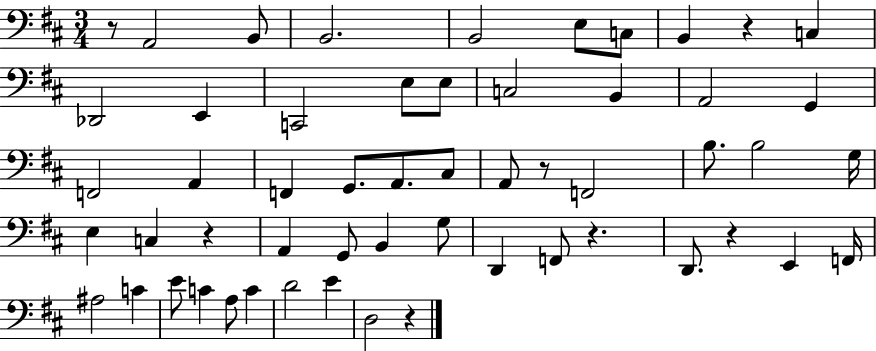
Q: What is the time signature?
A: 3/4